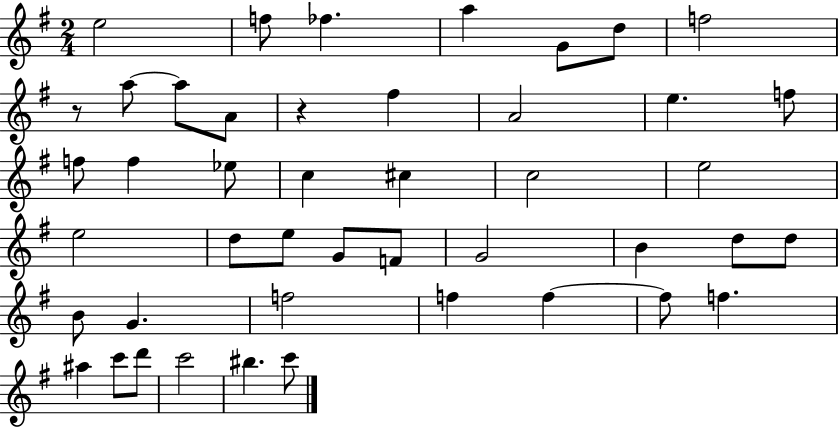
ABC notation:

X:1
T:
M:2/4
L:1/8
K:G
e4 | =f _f3 | a2 G d | =f4 |
z a- a A | z2 f2 | A4 | e3 =f |
=f =f2 _e | c2 ^c2 | c4 | e4 |
e4 | d e G =F | G4 | B2 d d |
B G3 | =f4 | =f2 =f2- | =f =f3 |
^a2 c' d' | c'4 | ^b3 c' |]